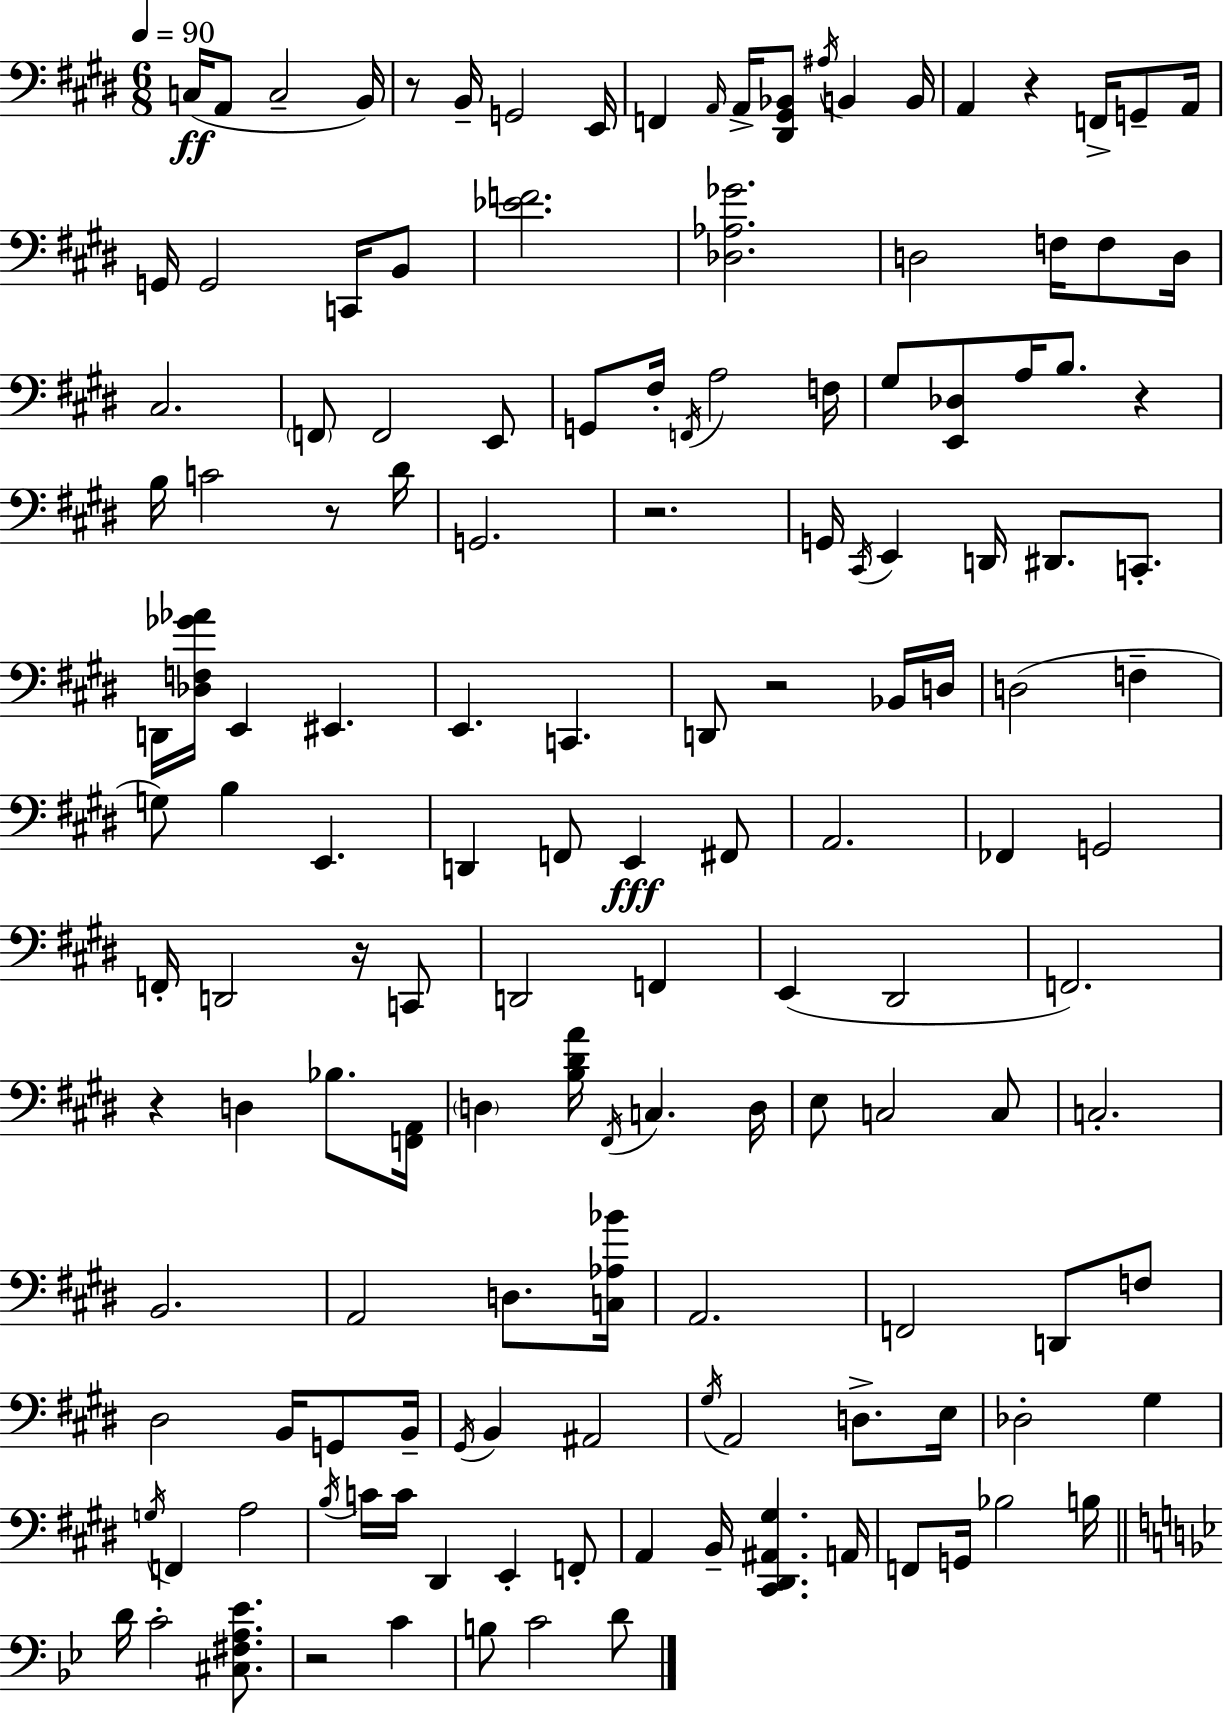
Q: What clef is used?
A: bass